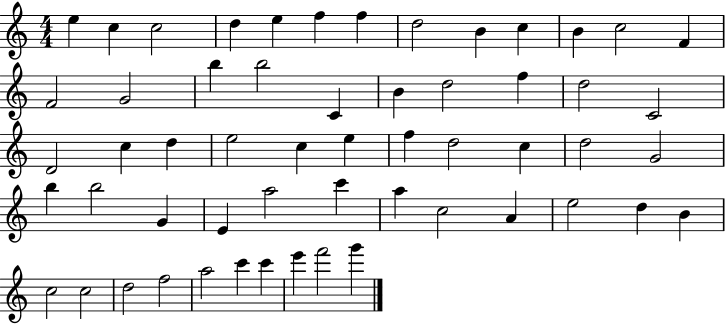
E5/q C5/q C5/h D5/q E5/q F5/q F5/q D5/h B4/q C5/q B4/q C5/h F4/q F4/h G4/h B5/q B5/h C4/q B4/q D5/h F5/q D5/h C4/h D4/h C5/q D5/q E5/h C5/q E5/q F5/q D5/h C5/q D5/h G4/h B5/q B5/h G4/q E4/q A5/h C6/q A5/q C5/h A4/q E5/h D5/q B4/q C5/h C5/h D5/h F5/h A5/h C6/q C6/q E6/q F6/h G6/q